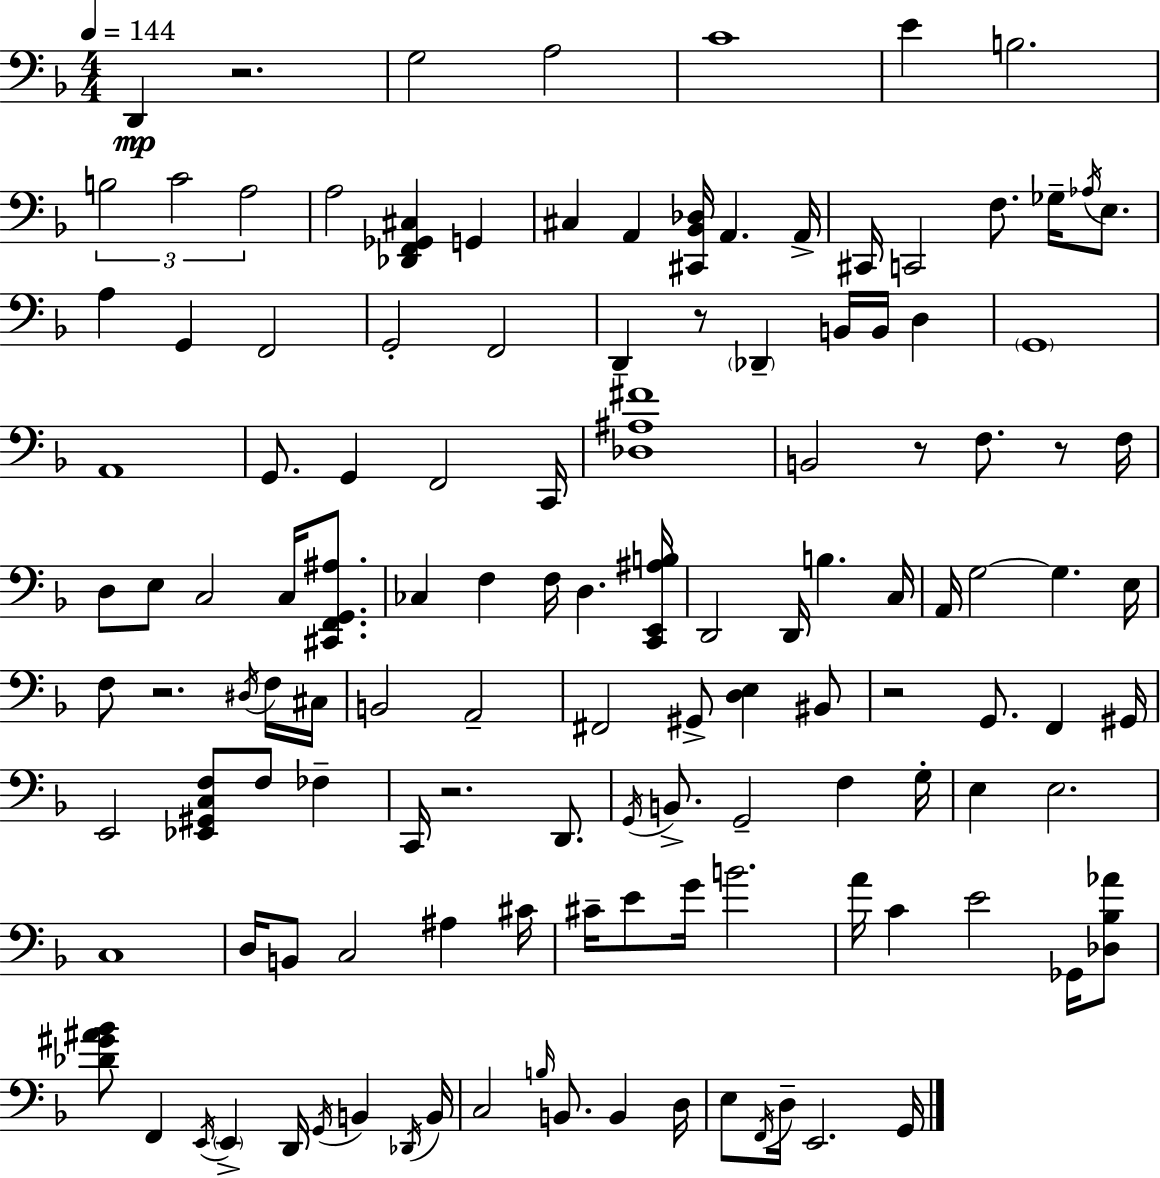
X:1
T:
M:4/4
L:1/8
Q:1/4=144
K:Dm clef=bass
!mp!D,,2 z6 | G,4 A,4 | C8 | E2 =B,6 |
(3=B,4 C4 A,4 | A,4 [_D,,F,,_G,,^C,]2 =G,,2 | ^C,2 A,,2 [^C,,B,,_D,]/2 A,,3 !accent!A,,/2 | ^C,,/2 =C,,4 F,3/2 !tenuto!_G,/2 {/_A,/2} E,3/2 |
A,2 G,,2 F,,4 | .G,,4 F,,4 | !tenuto!D,,2 z !tenuto!_D,,2 =B,,/2 =B,,/2 =D,2 | G,,8 |
A,,8 | G,,3/2 G,,2 F,,4 C,,/2 | [_D,^A,^F]8 | =B,,4 z F,3/2 z F,/2 |
D, E, C,4 C,/2 [^C,,F,,G,,^A,]3/2 | _C,2 F,2 F,/2 D,3 [=C,,E,,^A,=B,]/2 | D,,4 D,,/2 =B,3 C,/2 | A,,/2 G,4- G,3 E,/2 |
F, z6 {/^D,/2} F,/2 ^C,/2 | =B,,4 !tenuto!A,,4 | ^F,,4 !accent!^G,, [D,E,]2 ^B,, | z4 G,,3/2 F,,2 ^G,,/2 |
E,,4 [_E,,^G,,C,F,] F, !tenuto!_F,2 | C,,/2 z6 D,,3/2 | {/G,,/2} !accent!=B,,3/2 !tenuto!G,,4 F,2 .G,/2 | E,2 E,6 |
C,8 | D,/2 =B,, C,4 ^A,2 ^C/2 | !tenuto!^C/2 E G/2 =B6 | A/2 C2 E4 _G,,/2 [_D,B,_A] |
[_D^G^AB] F,,2 {/E,,/2} !accent!E,,2 =D,,/2 {/=G,,/2} =B,,2 {/_D,,/2} =B,,/2 | C,4 {=B,/2} =B,,3/2 =B,,2 D,/2 | E, {/F,,/2} !tenuto!D,/2 E,,6 G,,/2 |]